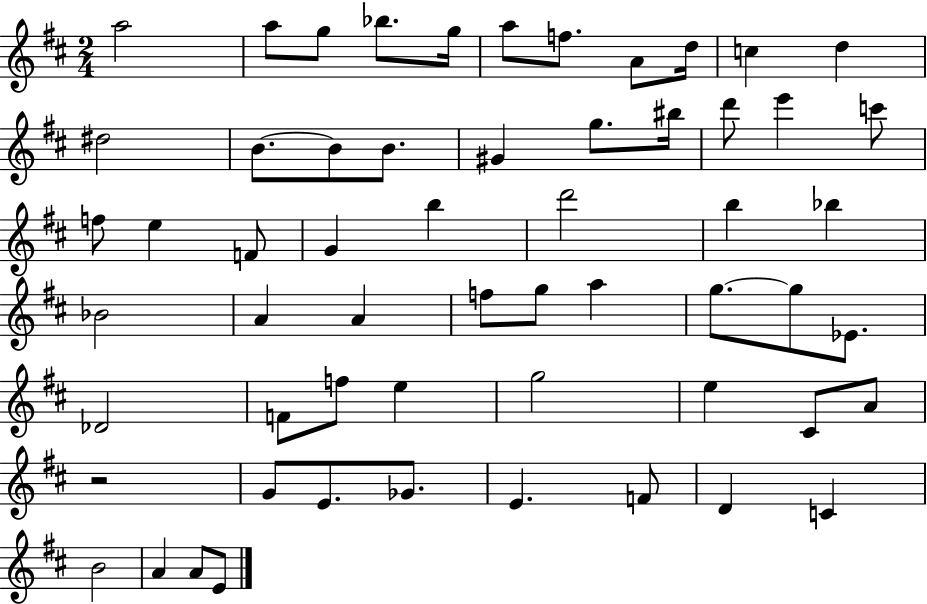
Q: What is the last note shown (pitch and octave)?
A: E4